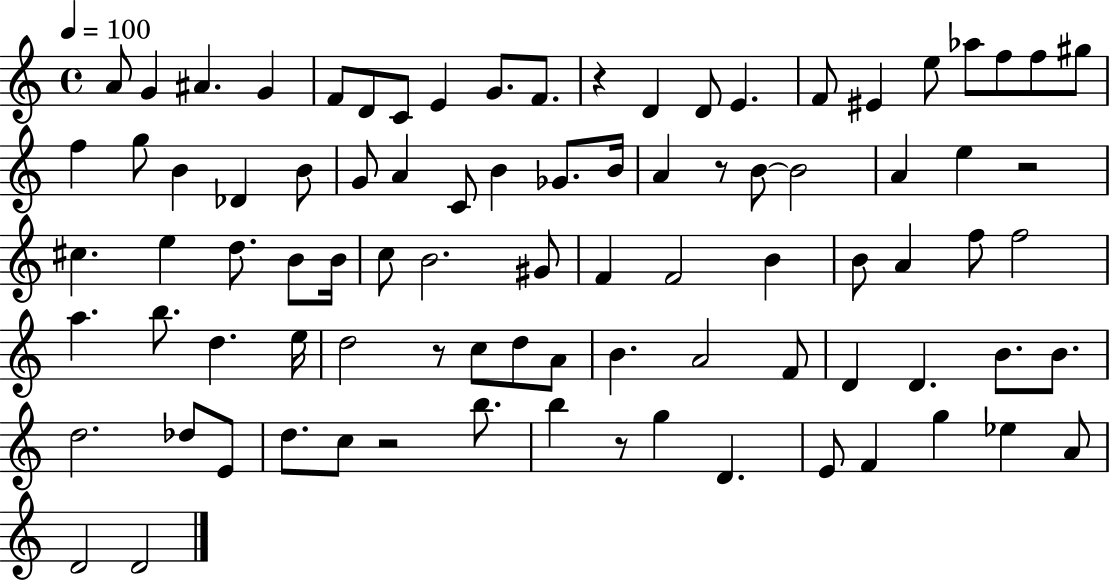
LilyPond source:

{
  \clef treble
  \time 4/4
  \defaultTimeSignature
  \key c \major
  \tempo 4 = 100
  a'8 g'4 ais'4. g'4 | f'8 d'8 c'8 e'4 g'8. f'8. | r4 d'4 d'8 e'4. | f'8 eis'4 e''8 aes''8 f''8 f''8 gis''8 | \break f''4 g''8 b'4 des'4 b'8 | g'8 a'4 c'8 b'4 ges'8. b'16 | a'4 r8 b'8~ b'2 | a'4 e''4 r2 | \break cis''4. e''4 d''8. b'8 b'16 | c''8 b'2. gis'8 | f'4 f'2 b'4 | b'8 a'4 f''8 f''2 | \break a''4. b''8. d''4. e''16 | d''2 r8 c''8 d''8 a'8 | b'4. a'2 f'8 | d'4 d'4. b'8. b'8. | \break d''2. des''8 e'8 | d''8. c''8 r2 b''8. | b''4 r8 g''4 d'4. | e'8 f'4 g''4 ees''4 a'8 | \break d'2 d'2 | \bar "|."
}